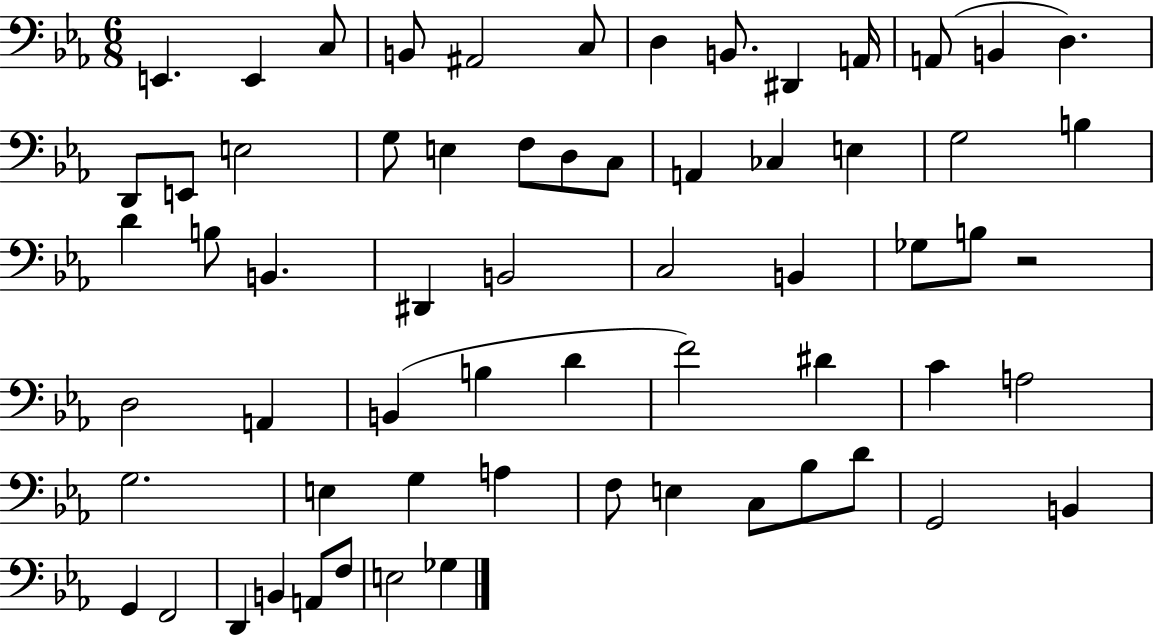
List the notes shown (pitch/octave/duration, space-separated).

E2/q. E2/q C3/e B2/e A#2/h C3/e D3/q B2/e. D#2/q A2/s A2/e B2/q D3/q. D2/e E2/e E3/h G3/e E3/q F3/e D3/e C3/e A2/q Cb3/q E3/q G3/h B3/q D4/q B3/e B2/q. D#2/q B2/h C3/h B2/q Gb3/e B3/e R/h D3/h A2/q B2/q B3/q D4/q F4/h D#4/q C4/q A3/h G3/h. E3/q G3/q A3/q F3/e E3/q C3/e Bb3/e D4/e G2/h B2/q G2/q F2/h D2/q B2/q A2/e F3/e E3/h Gb3/q